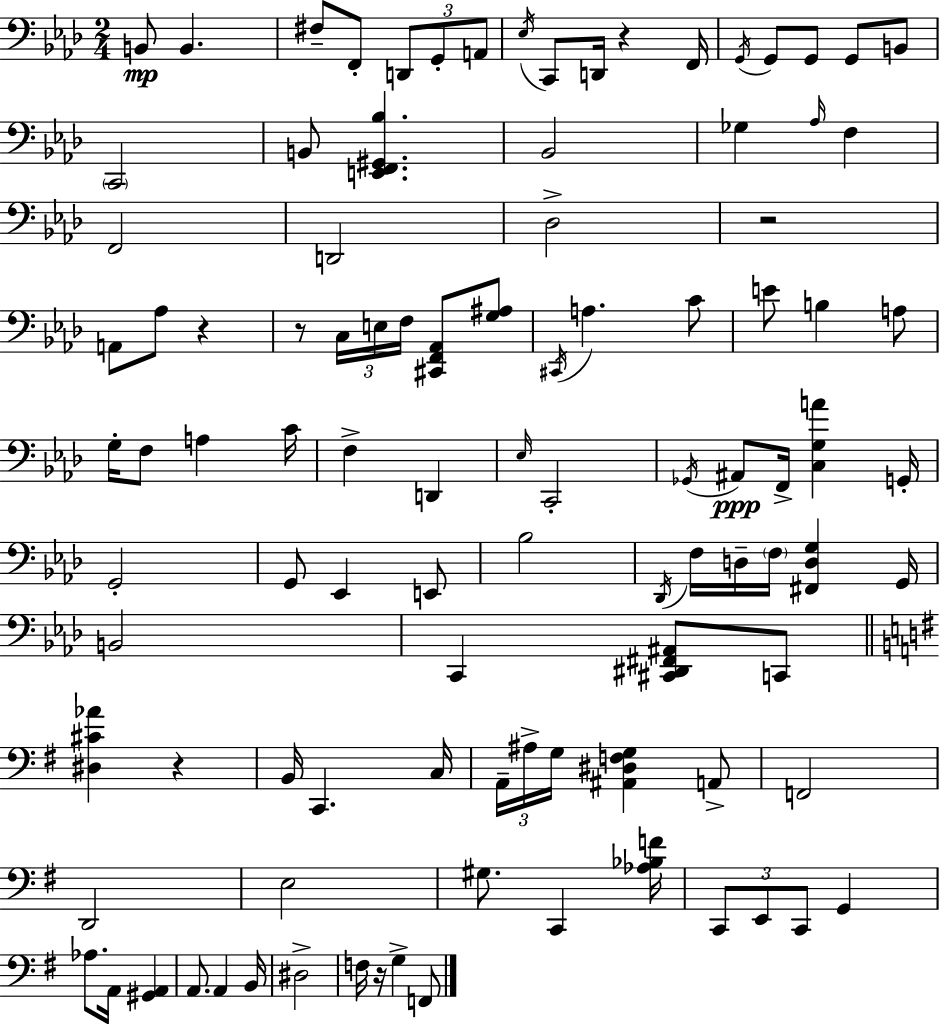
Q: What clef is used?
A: bass